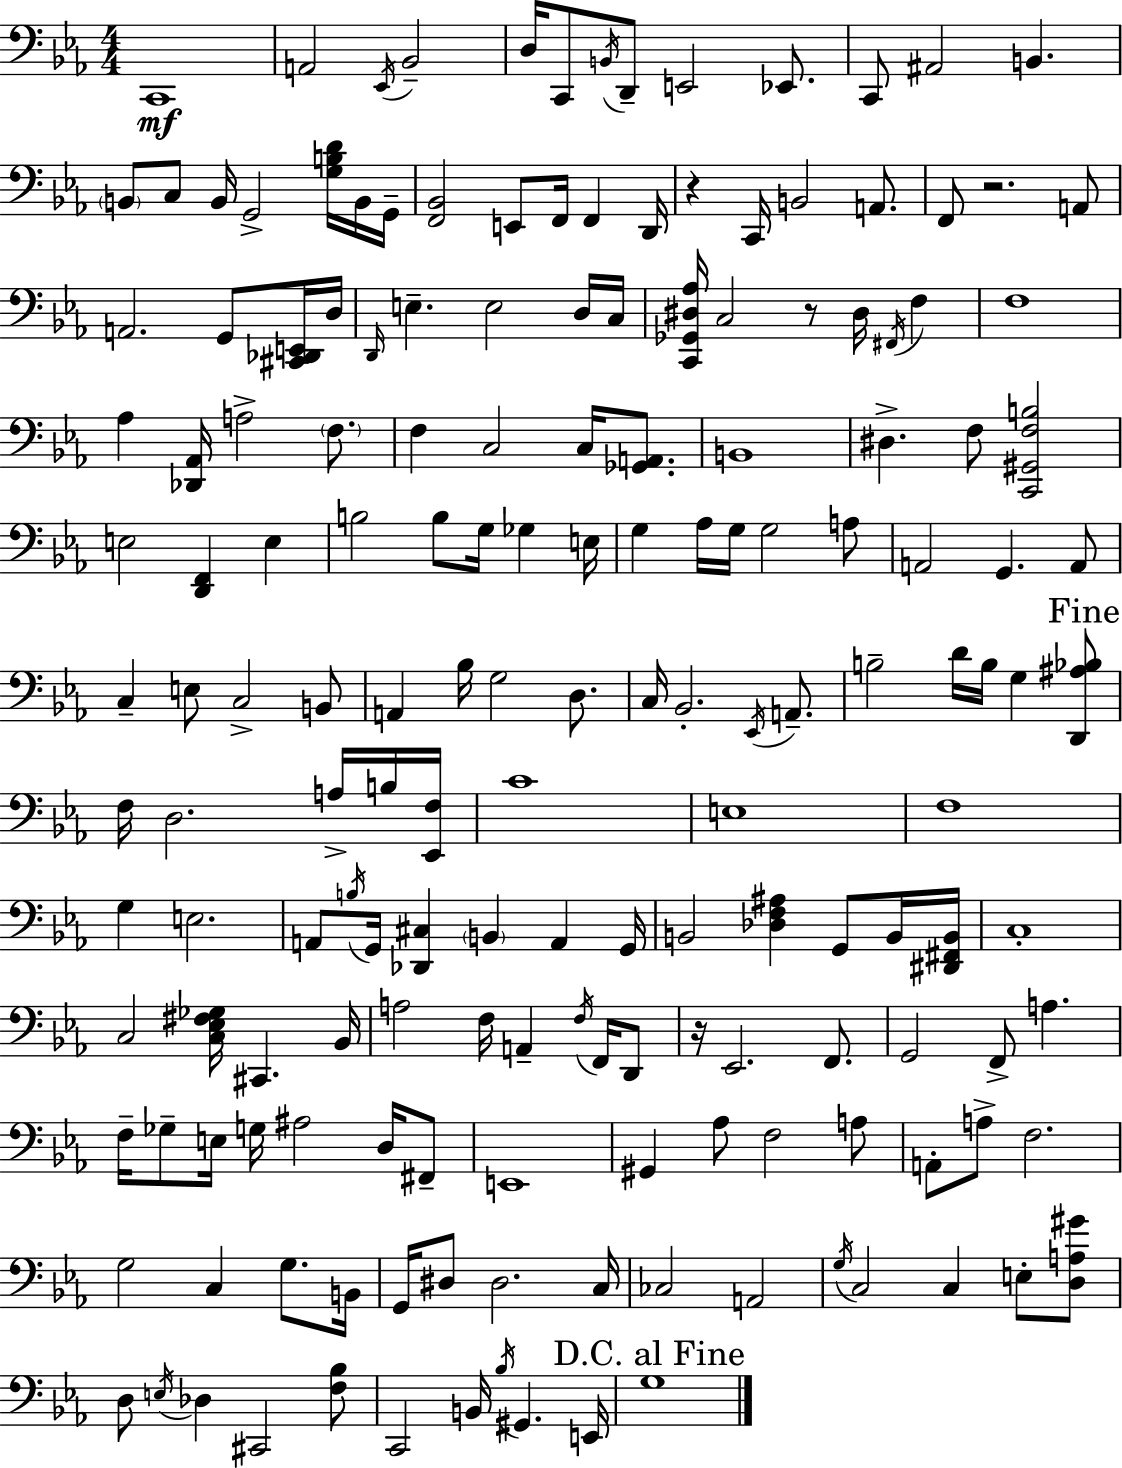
{
  \clef bass
  \numericTimeSignature
  \time 4/4
  \key c \minor
  c,1\mf | a,2 \acciaccatura { ees,16 } bes,2-- | d16 c,8 \acciaccatura { b,16 } d,8-- e,2 ees,8. | c,8 ais,2 b,4. | \break \parenthesize b,8 c8 b,16 g,2-> <g b d'>16 b,16 g,16-- | <f, bes,>2 e,8 f,16 f,4 d,16 | r4 c,16 b,2 a,8. | f,8 r2. a,8 | \break a,2. g,8 <cis, des, e,>16 d16 | \grace { d,16 } e4.-- e2 d16 c16 | <c, ges, dis aes>16 c2 r8 dis16 \acciaccatura { fis,16 } f4 | f1 | \break aes4 <des, aes,>16 a2-> \parenthesize f8. | f4 c2 c16 <ges, a,>8. | b,1 | dis4.-> f8 <c, gis, f b>2 | \break e2 <d, f,>4 e4 | b2 b8 g16 ges4 e16 | g4 aes16 g16 g2 a8 | a,2 g,4. a,8 | \break c4-- e8 c2-> b,8 | a,4 bes16 g2 d8. | c16 bes,2.-. \acciaccatura { ees,16 } a,8.-- | b2-- d'16 b16 g4 <d, ais bes>8 | \break \once \override Score.RehearsalMark.break-visibility = #begin-of-line-invisible \once \override Score.RehearsalMark.self-alignment-X = #RIGHT \mark "Fine" f16 d2. a16-> b16 <ees, f>16 | c'1 | e1 | f1 | \break g4 e2. | a,8 \acciaccatura { b16 } g,16 <des, cis>4 \parenthesize b,4 a,4 g,16 | b,2 <des f ais>4 g,8 b,16 <dis, fis, b,>16 | c1-. | \break c2 <c ees fis ges>16 cis,4. bes,16 | a2 f16 a,4-- \acciaccatura { f16 } f,16 d,8 | r16 ees,2. f,8. | g,2 f,8-> a4. | \break f16-- ges8-- e16 g16 ais2 d16 fis,8-- | e,1 | gis,4 aes8 f2 a8 | a,8-. a8-> f2. | \break g2 c4 g8. b,16 | g,16 dis8 dis2. c16 | ces2 a,2 | \acciaccatura { g16 } c2 c4 e8-. <d a gis'>8 | \break d8 \acciaccatura { e16 } des4 cis,2 <f bes>8 | c,2 b,16 \acciaccatura { bes16 } gis,4. e,16 | g1 | \once \override Score.RehearsalMark.break-visibility = #begin-of-line-invisible \once \override Score.RehearsalMark.self-alignment-X = #RIGHT \mark "D.C. al Fine" \bar "|."
}